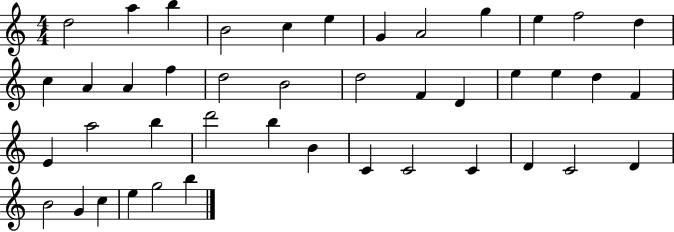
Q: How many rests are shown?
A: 0